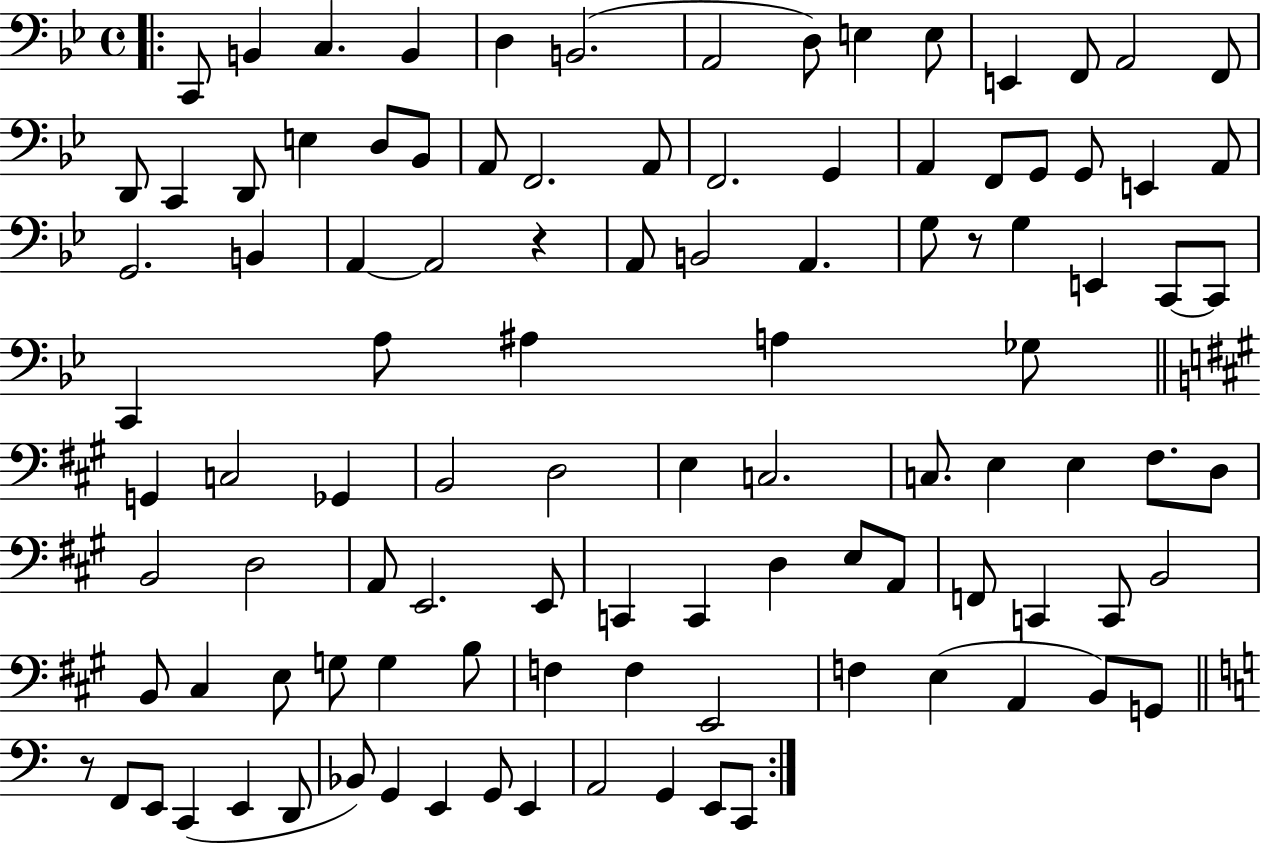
X:1
T:
M:C
L:1/8
K:Bb clef=bass
|: C,, =B,,2 C,3 =B,,2 | D,2 (=B,,6 | A,,4 D,) =E,2 =E, | =E,,2 F,, A,,4 F,, |
D,, C,,2 D,, =E,2 D, B,, | A,, F,,6 A,, | F,,6 G,,2 | A,,2 F,, G,, G,, =E,,2 A,, |
G,,6 =B,,2 | A,,2- A,,4 z2 | A,, =B,,4 A,,3 | G, z G,2 =E,,2 C,,- C,, |
C,,2 A, ^A,2 =A,2 _G, ||
K:A clef=bass
=G,,2 =C,4 _G,,2 | B,,4 D,4 | E,2 =C,6 | =C,3/2 E,2 E,2 F,3/2 D, |
B,,4 D,4 | A,, E,,6 E,, | =C,,2 =C,,2 D,2 E, A,, | =F,, =C,,2 =C,, B,,4 |
B,, C,2 E, =G, =G,2 B, | =F,2 =F,2 E,,4 | =F,2 (E,2 A,,2 B,,) =G,, ||
K:C clef=bass
z F,, E,, (C,,2 E,,2 D,, | _B,,) G,,2 E,,2 G,, E,,2 | A,,4 G,,2 E,, C,, :|